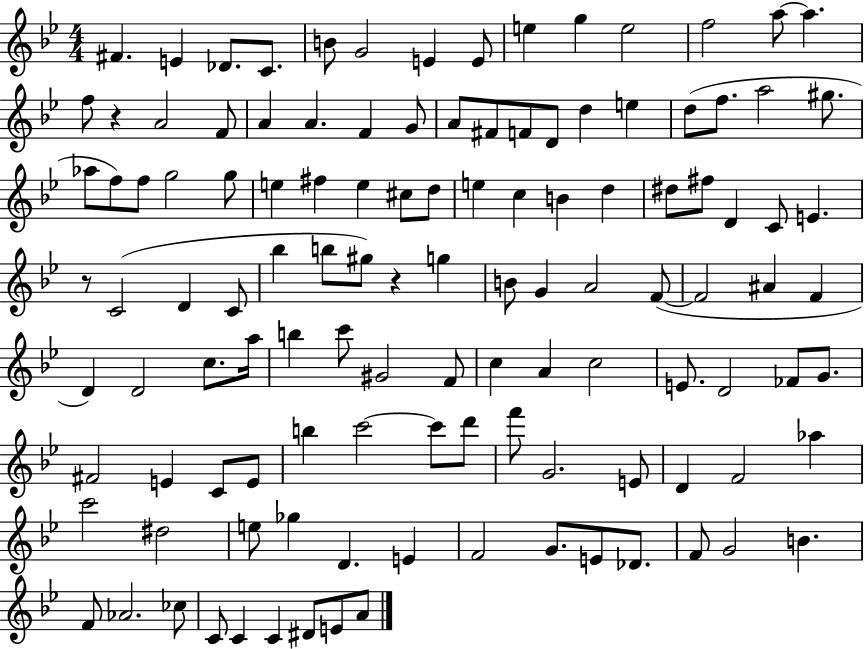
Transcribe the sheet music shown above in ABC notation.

X:1
T:
M:4/4
L:1/8
K:Bb
^F3 =E2 _D3/2 C3/2 | =B G4 =E2 =E | =e2 g2 =e4 | f4 a- a3 |
f z2 A4 F | A2 A3 F2 G | A ^F =F D d2 =e2 | (d f3/2 a4 ^g3/2 |
_a f) f g4 g | =e2 ^f2 =e2 ^c d | =e2 c2 =B2 d2 | ^d ^f =D2 C =E3 |
z (C4 D2 C | b2 =b ^g) z2 =g2 | =B G2 A4 (F- | F4 ^A2 F2 |
D2) D4 c3/2 a/2 | =b2 c' ^G4 F | c2 A2 c4 | =E3/2 D4 _F G3/2 |
^F4 =E2 C =E | =b2 c'4- c' d' | f' G6 =E | D2 F4 _a2 |
c'4 ^d4 | =e _g2 D3 =E2 | F4 G3/2 =E _D3/2 | F G4 =B3 |
F _A6 _c | C C2 C2 ^D =E A |]